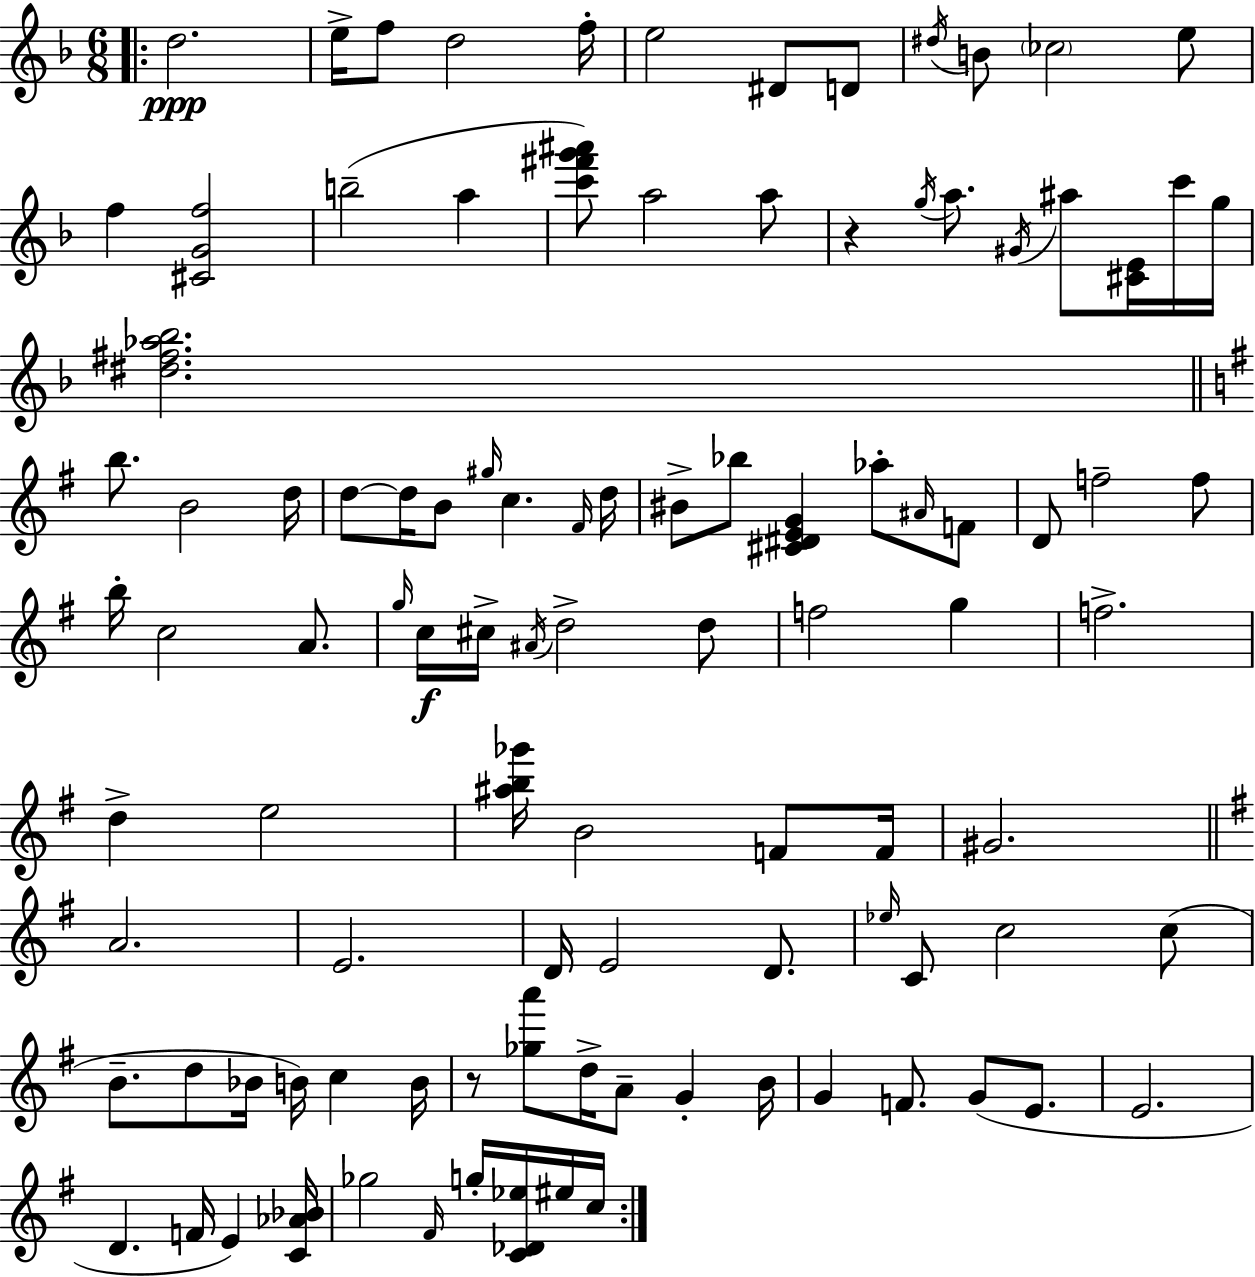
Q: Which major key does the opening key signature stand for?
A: F major